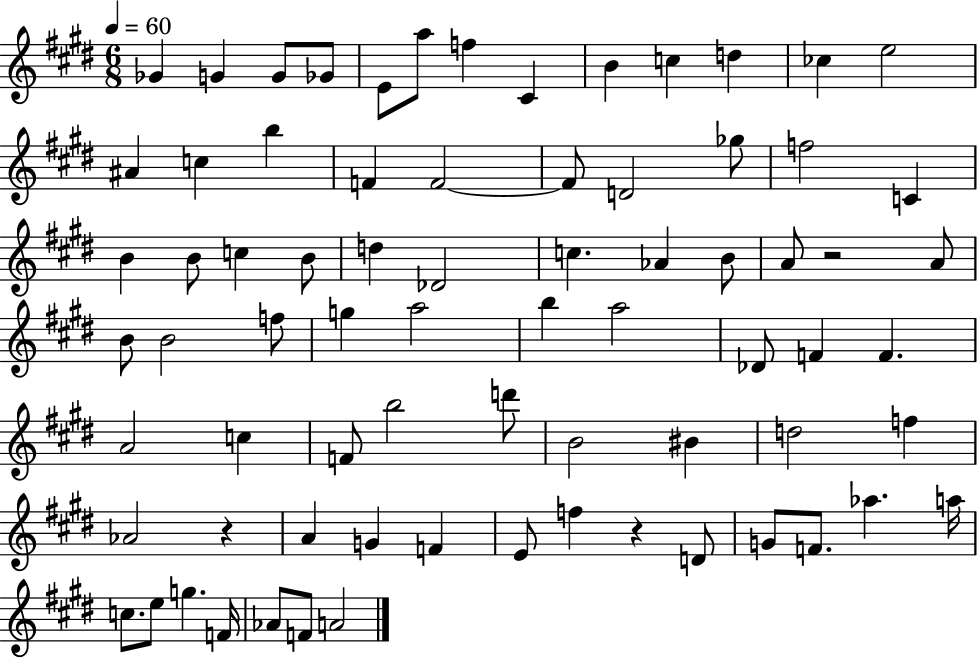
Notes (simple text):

Gb4/q G4/q G4/e Gb4/e E4/e A5/e F5/q C#4/q B4/q C5/q D5/q Cb5/q E5/h A#4/q C5/q B5/q F4/q F4/h F4/e D4/h Gb5/e F5/h C4/q B4/q B4/e C5/q B4/e D5/q Db4/h C5/q. Ab4/q B4/e A4/e R/h A4/e B4/e B4/h F5/e G5/q A5/h B5/q A5/h Db4/e F4/q F4/q. A4/h C5/q F4/e B5/h D6/e B4/h B#4/q D5/h F5/q Ab4/h R/q A4/q G4/q F4/q E4/e F5/q R/q D4/e G4/e F4/e. Ab5/q. A5/s C5/e. E5/e G5/q. F4/s Ab4/e F4/e A4/h